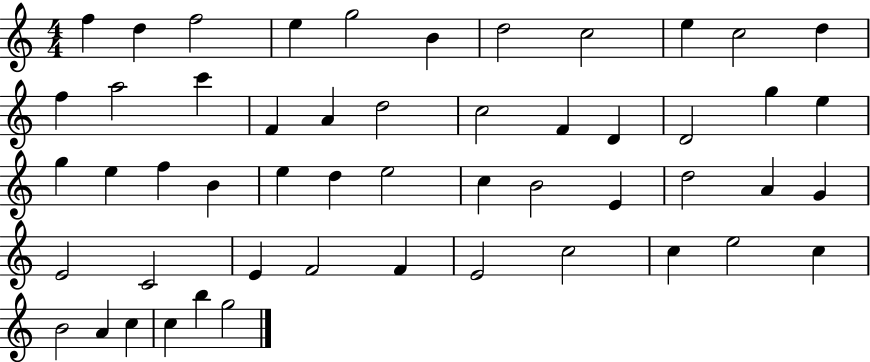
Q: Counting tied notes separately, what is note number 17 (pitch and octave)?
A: D5